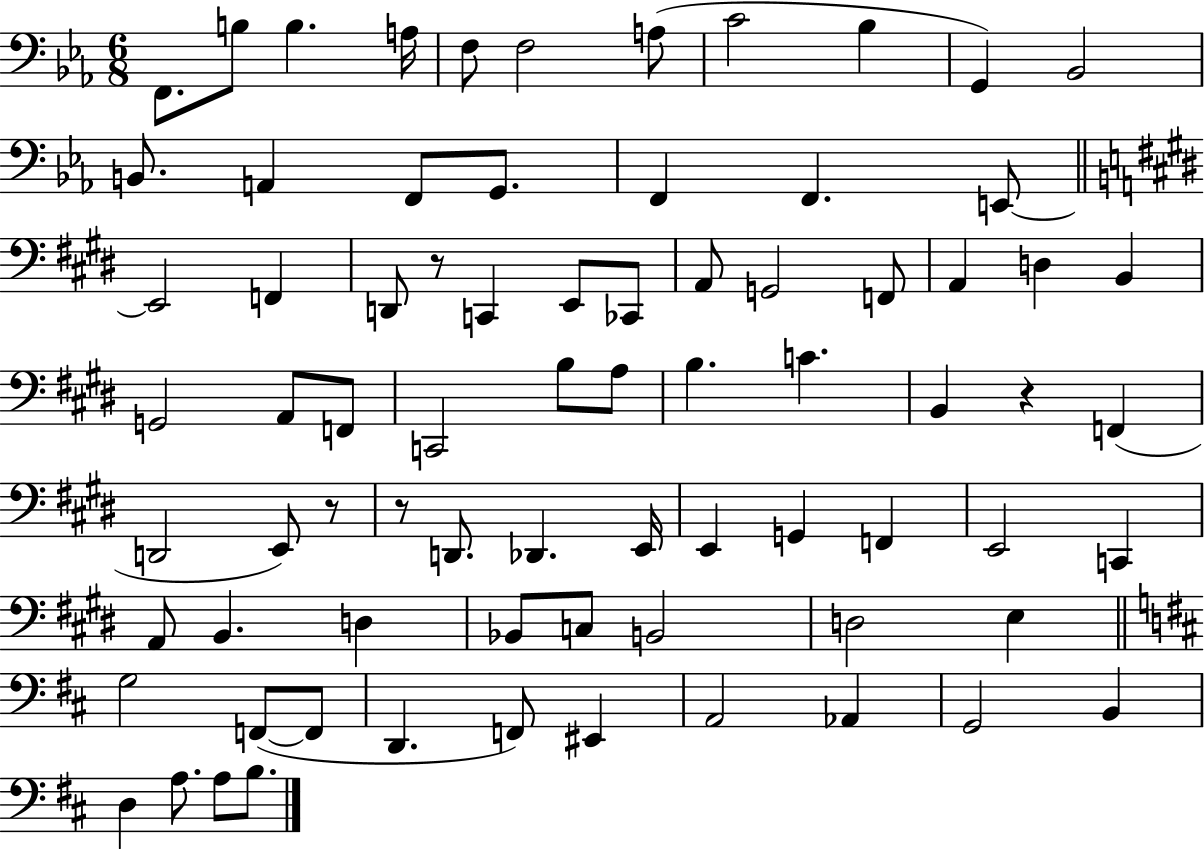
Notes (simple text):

F2/e. B3/e B3/q. A3/s F3/e F3/h A3/e C4/h Bb3/q G2/q Bb2/h B2/e. A2/q F2/e G2/e. F2/q F2/q. E2/e E2/h F2/q D2/e R/e C2/q E2/e Cb2/e A2/e G2/h F2/e A2/q D3/q B2/q G2/h A2/e F2/e C2/h B3/e A3/e B3/q. C4/q. B2/q R/q F2/q D2/h E2/e R/e R/e D2/e. Db2/q. E2/s E2/q G2/q F2/q E2/h C2/q A2/e B2/q. D3/q Bb2/e C3/e B2/h D3/h E3/q G3/h F2/e F2/e D2/q. F2/e E#2/q A2/h Ab2/q G2/h B2/q D3/q A3/e. A3/e B3/e.